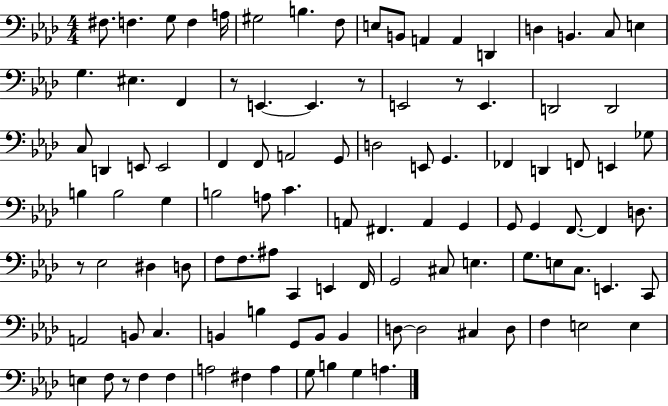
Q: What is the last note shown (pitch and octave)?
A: A3